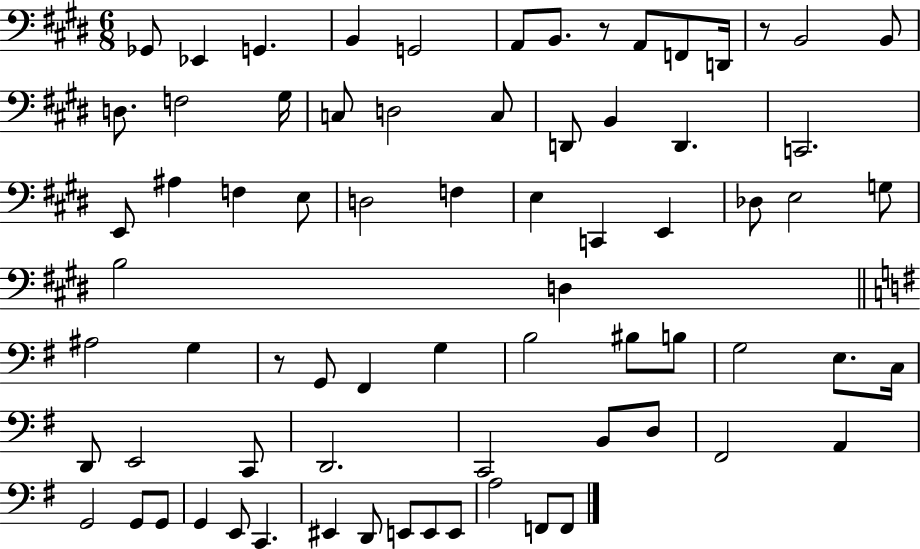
Gb2/e Eb2/q G2/q. B2/q G2/h A2/e B2/e. R/e A2/e F2/e D2/s R/e B2/h B2/e D3/e. F3/h G#3/s C3/e D3/h C3/e D2/e B2/q D2/q. C2/h. E2/e A#3/q F3/q E3/e D3/h F3/q E3/q C2/q E2/q Db3/e E3/h G3/e B3/h D3/q A#3/h G3/q R/e G2/e F#2/q G3/q B3/h B#3/e B3/e G3/h E3/e. C3/s D2/e E2/h C2/e D2/h. C2/h B2/e D3/e F#2/h A2/q G2/h G2/e G2/e G2/q E2/e C2/q. E#2/q D2/e E2/e E2/e E2/e A3/h F2/e F2/e